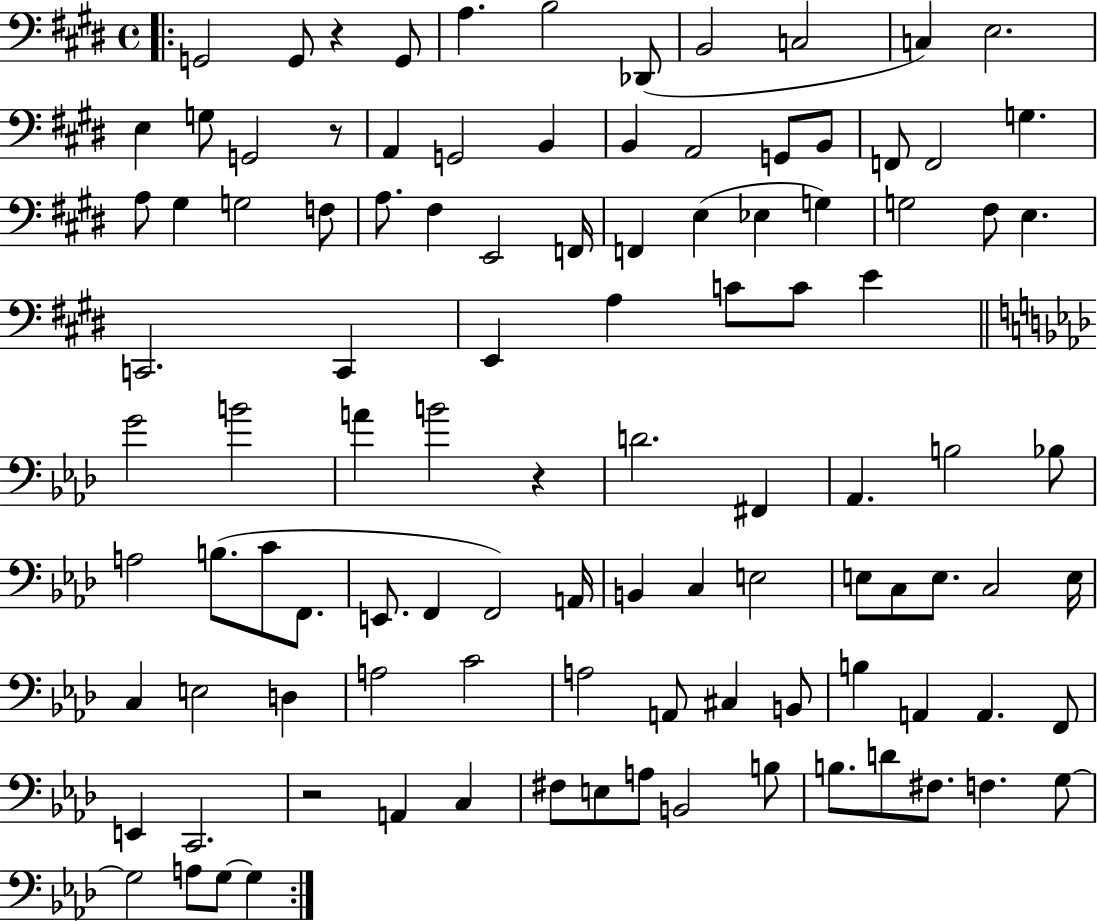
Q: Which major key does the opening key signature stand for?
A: E major